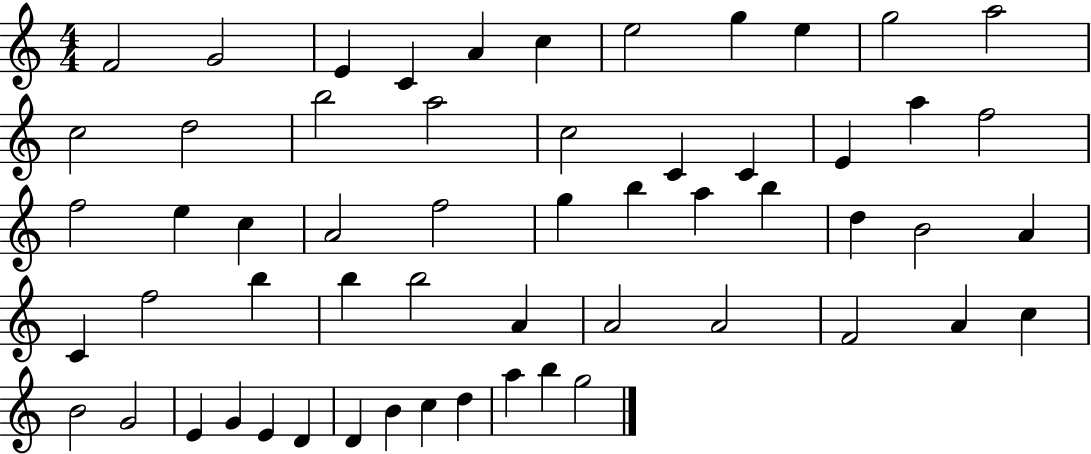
F4/h G4/h E4/q C4/q A4/q C5/q E5/h G5/q E5/q G5/h A5/h C5/h D5/h B5/h A5/h C5/h C4/q C4/q E4/q A5/q F5/h F5/h E5/q C5/q A4/h F5/h G5/q B5/q A5/q B5/q D5/q B4/h A4/q C4/q F5/h B5/q B5/q B5/h A4/q A4/h A4/h F4/h A4/q C5/q B4/h G4/h E4/q G4/q E4/q D4/q D4/q B4/q C5/q D5/q A5/q B5/q G5/h